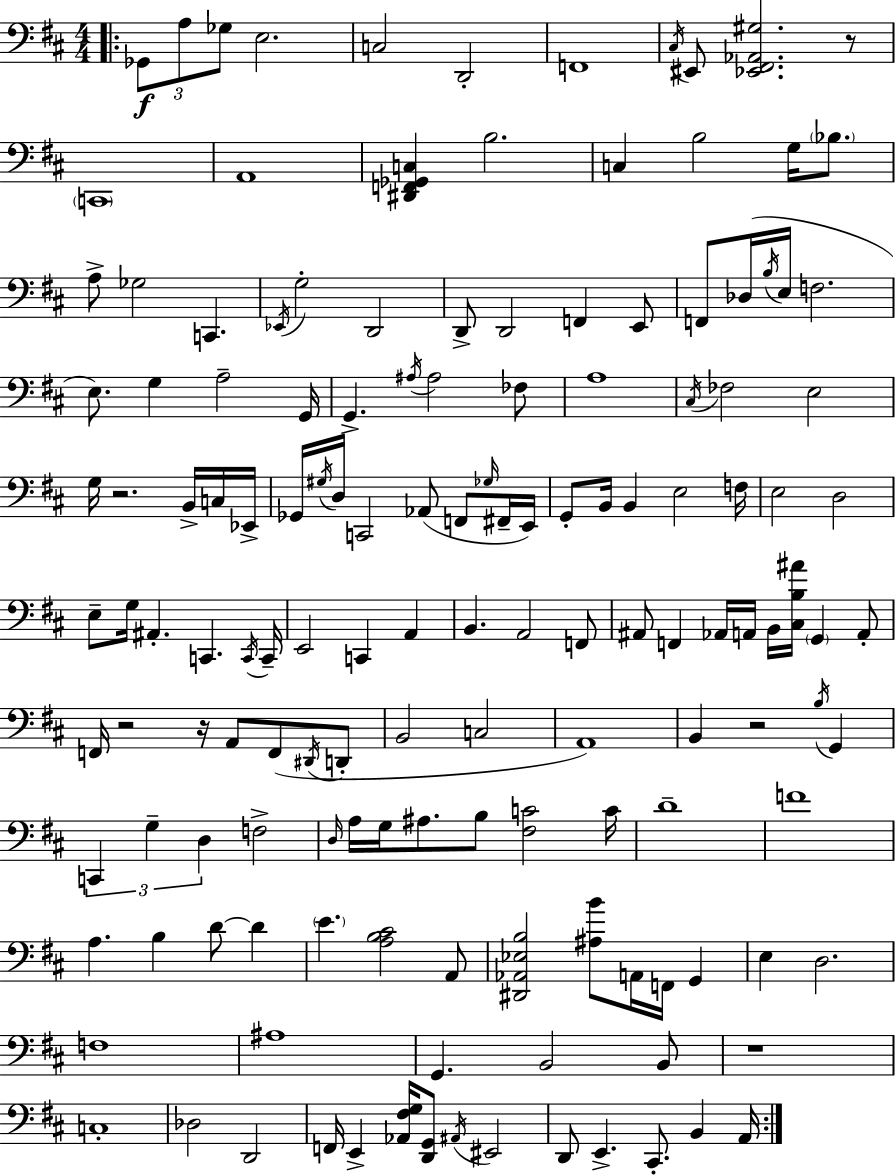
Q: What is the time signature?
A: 4/4